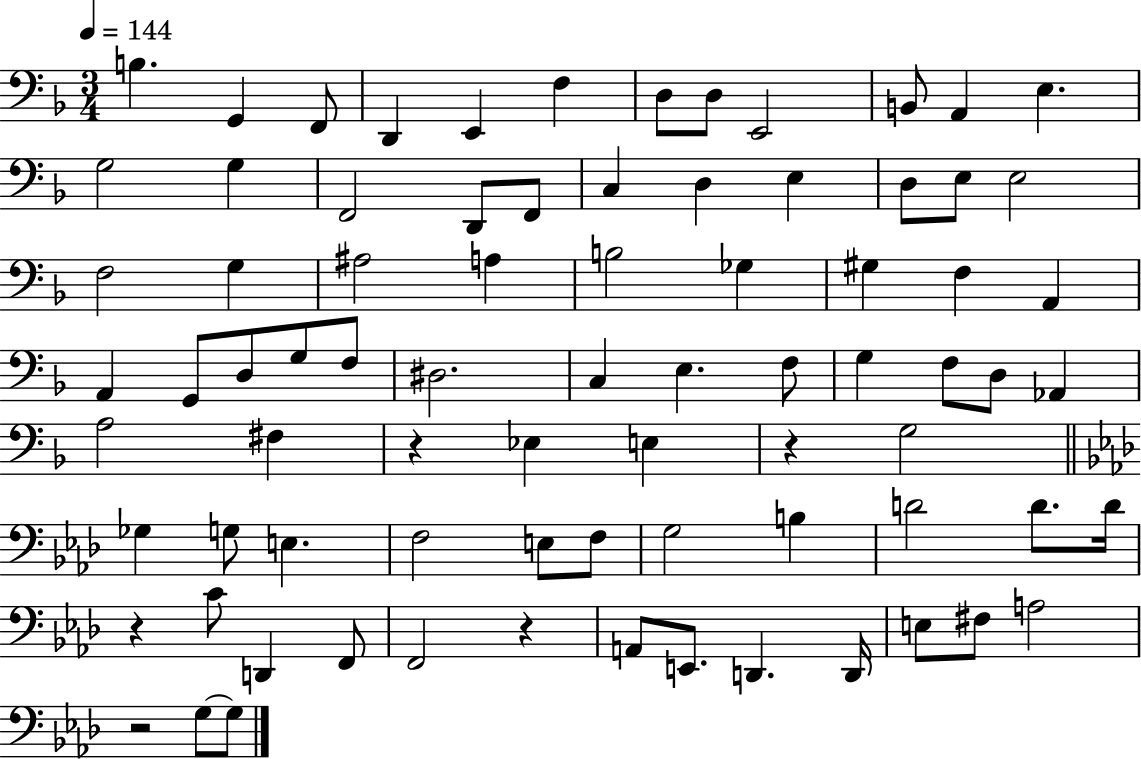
X:1
T:
M:3/4
L:1/8
Q:1/4=144
K:F clef=bass
=B,3 G,,2 F,, | D,,2 E,,2 F,2 | D, D, E,,4 | =B,, A,,2 E,3 |
G,4 G,2 | F,,4 D,, F,, | C,2 D,2 E,2 | D, E, E,4 |
F,4 G,2 | ^A,4 =A,2 | =B,4 _G,2 | ^G,2 F,2 A,,2 |
A,,2 G,, D, G, F, | ^D,6 | C,2 E,3 F, | G,2 F, D, _A,,2 |
A,4 ^F,2 | z2 _E,2 =E,2 | z2 G,4 ||
K:Fm clef=bass
_G,2 =G, =E,3 | F,4 =E, F, | G,4 =B,2 | =D4 =D3/2 =D/2 |
z2 C =D,,2 F,, | F,,4 z2 | =A,, =E,,3/2 =D,,3 =D,,/2 | =E, ^F, =A,4 |
z4 G,- G, |]